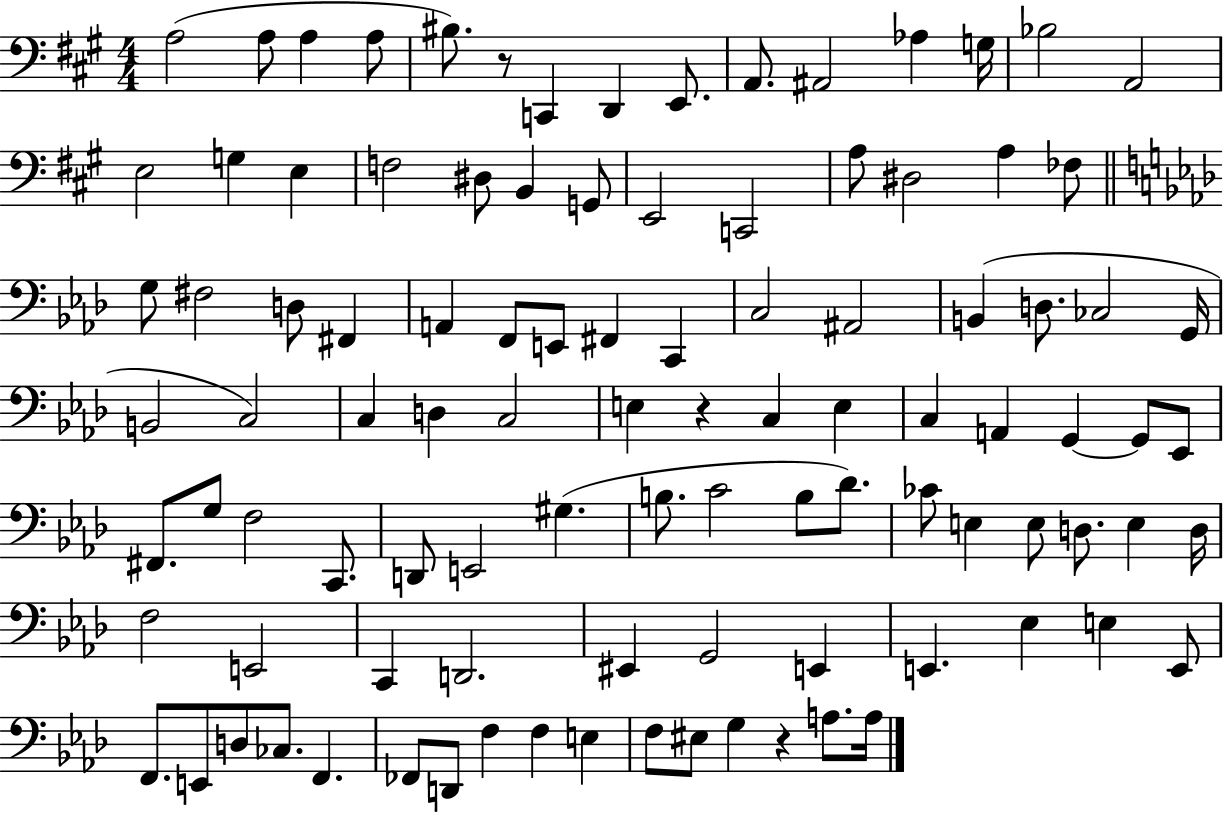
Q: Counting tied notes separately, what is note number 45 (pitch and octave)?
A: C3